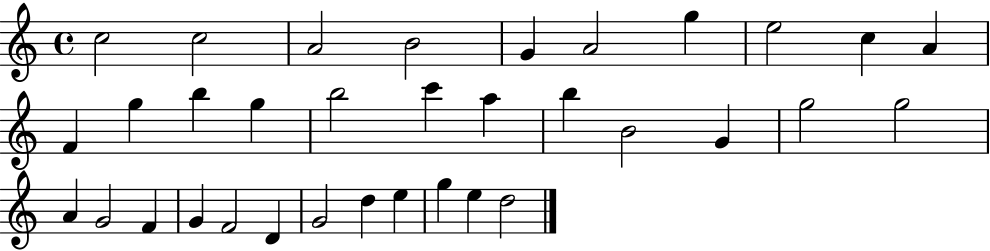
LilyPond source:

{
  \clef treble
  \time 4/4
  \defaultTimeSignature
  \key c \major
  c''2 c''2 | a'2 b'2 | g'4 a'2 g''4 | e''2 c''4 a'4 | \break f'4 g''4 b''4 g''4 | b''2 c'''4 a''4 | b''4 b'2 g'4 | g''2 g''2 | \break a'4 g'2 f'4 | g'4 f'2 d'4 | g'2 d''4 e''4 | g''4 e''4 d''2 | \break \bar "|."
}